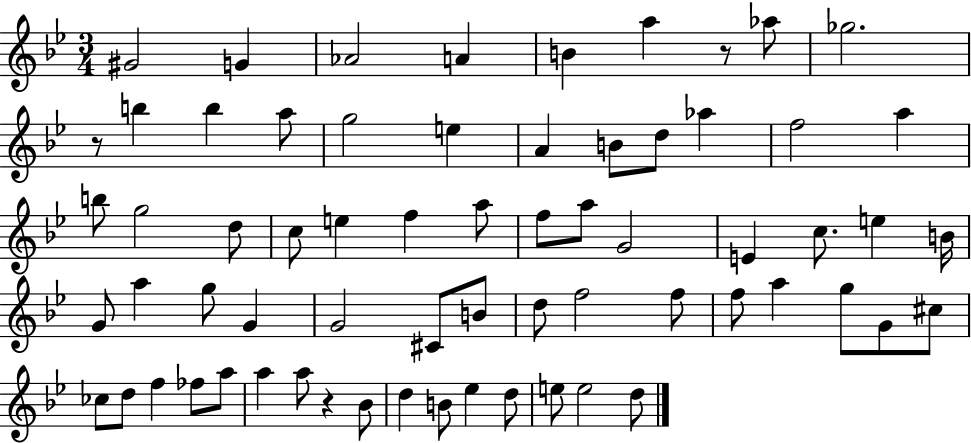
{
  \clef treble
  \numericTimeSignature
  \time 3/4
  \key bes \major
  gis'2 g'4 | aes'2 a'4 | b'4 a''4 r8 aes''8 | ges''2. | \break r8 b''4 b''4 a''8 | g''2 e''4 | a'4 b'8 d''8 aes''4 | f''2 a''4 | \break b''8 g''2 d''8 | c''8 e''4 f''4 a''8 | f''8 a''8 g'2 | e'4 c''8. e''4 b'16 | \break g'8 a''4 g''8 g'4 | g'2 cis'8 b'8 | d''8 f''2 f''8 | f''8 a''4 g''8 g'8 cis''8 | \break ces''8 d''8 f''4 fes''8 a''8 | a''4 a''8 r4 bes'8 | d''4 b'8 ees''4 d''8 | e''8 e''2 d''8 | \break \bar "|."
}